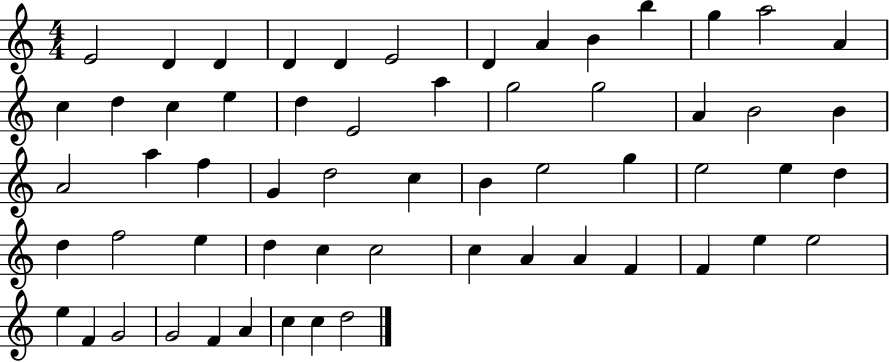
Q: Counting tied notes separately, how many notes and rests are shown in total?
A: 59